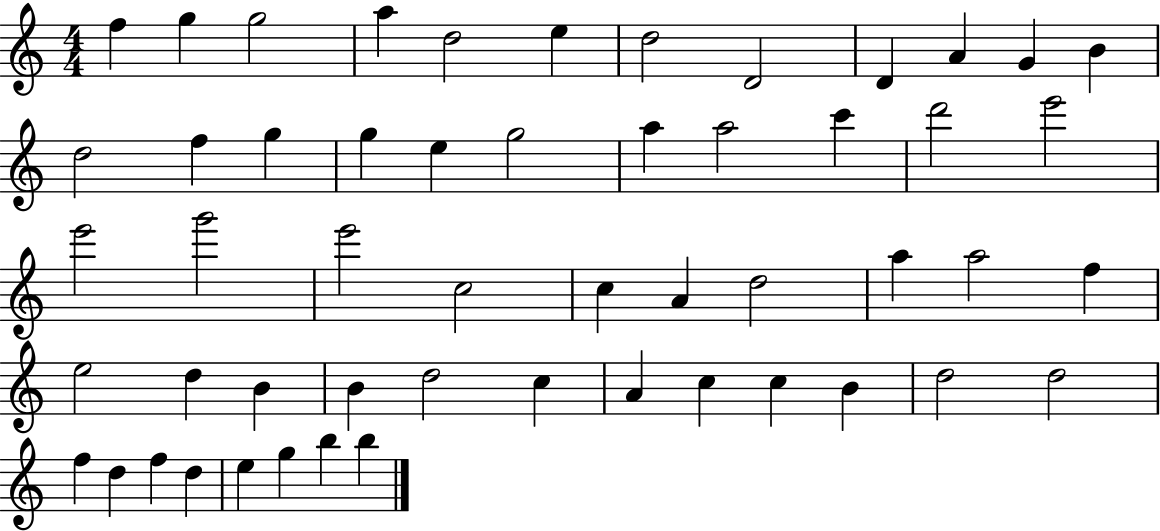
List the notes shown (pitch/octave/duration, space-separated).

F5/q G5/q G5/h A5/q D5/h E5/q D5/h D4/h D4/q A4/q G4/q B4/q D5/h F5/q G5/q G5/q E5/q G5/h A5/q A5/h C6/q D6/h E6/h E6/h G6/h E6/h C5/h C5/q A4/q D5/h A5/q A5/h F5/q E5/h D5/q B4/q B4/q D5/h C5/q A4/q C5/q C5/q B4/q D5/h D5/h F5/q D5/q F5/q D5/q E5/q G5/q B5/q B5/q